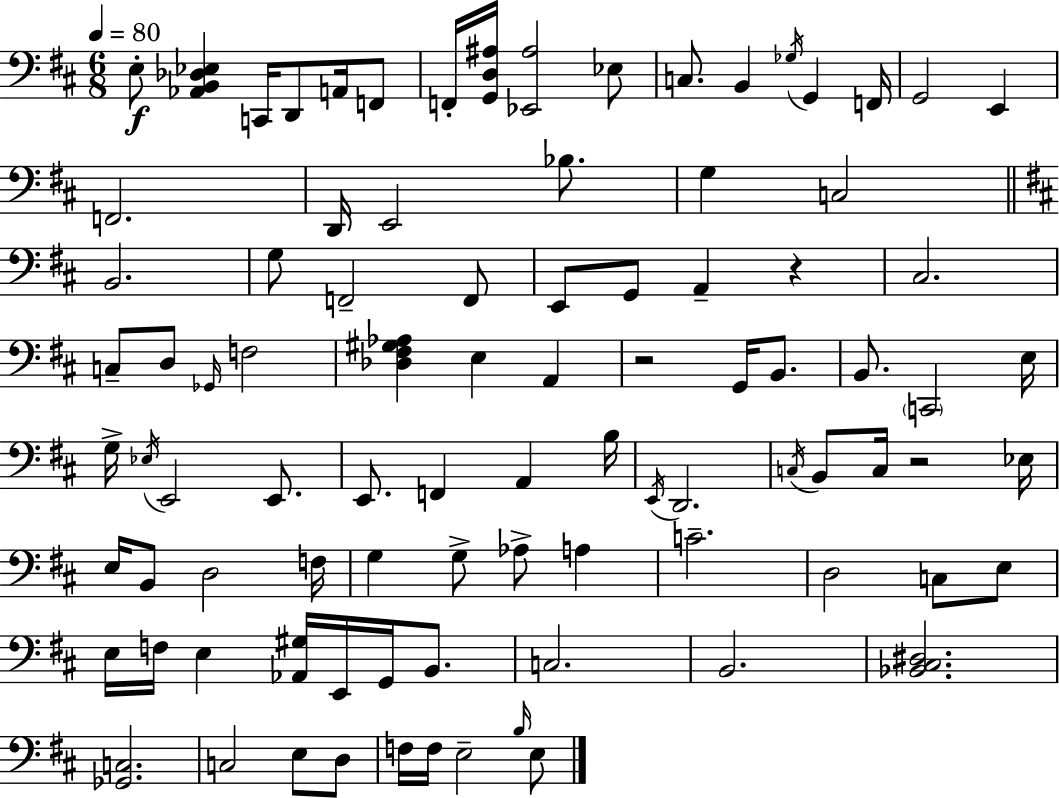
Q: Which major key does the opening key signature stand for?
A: D major